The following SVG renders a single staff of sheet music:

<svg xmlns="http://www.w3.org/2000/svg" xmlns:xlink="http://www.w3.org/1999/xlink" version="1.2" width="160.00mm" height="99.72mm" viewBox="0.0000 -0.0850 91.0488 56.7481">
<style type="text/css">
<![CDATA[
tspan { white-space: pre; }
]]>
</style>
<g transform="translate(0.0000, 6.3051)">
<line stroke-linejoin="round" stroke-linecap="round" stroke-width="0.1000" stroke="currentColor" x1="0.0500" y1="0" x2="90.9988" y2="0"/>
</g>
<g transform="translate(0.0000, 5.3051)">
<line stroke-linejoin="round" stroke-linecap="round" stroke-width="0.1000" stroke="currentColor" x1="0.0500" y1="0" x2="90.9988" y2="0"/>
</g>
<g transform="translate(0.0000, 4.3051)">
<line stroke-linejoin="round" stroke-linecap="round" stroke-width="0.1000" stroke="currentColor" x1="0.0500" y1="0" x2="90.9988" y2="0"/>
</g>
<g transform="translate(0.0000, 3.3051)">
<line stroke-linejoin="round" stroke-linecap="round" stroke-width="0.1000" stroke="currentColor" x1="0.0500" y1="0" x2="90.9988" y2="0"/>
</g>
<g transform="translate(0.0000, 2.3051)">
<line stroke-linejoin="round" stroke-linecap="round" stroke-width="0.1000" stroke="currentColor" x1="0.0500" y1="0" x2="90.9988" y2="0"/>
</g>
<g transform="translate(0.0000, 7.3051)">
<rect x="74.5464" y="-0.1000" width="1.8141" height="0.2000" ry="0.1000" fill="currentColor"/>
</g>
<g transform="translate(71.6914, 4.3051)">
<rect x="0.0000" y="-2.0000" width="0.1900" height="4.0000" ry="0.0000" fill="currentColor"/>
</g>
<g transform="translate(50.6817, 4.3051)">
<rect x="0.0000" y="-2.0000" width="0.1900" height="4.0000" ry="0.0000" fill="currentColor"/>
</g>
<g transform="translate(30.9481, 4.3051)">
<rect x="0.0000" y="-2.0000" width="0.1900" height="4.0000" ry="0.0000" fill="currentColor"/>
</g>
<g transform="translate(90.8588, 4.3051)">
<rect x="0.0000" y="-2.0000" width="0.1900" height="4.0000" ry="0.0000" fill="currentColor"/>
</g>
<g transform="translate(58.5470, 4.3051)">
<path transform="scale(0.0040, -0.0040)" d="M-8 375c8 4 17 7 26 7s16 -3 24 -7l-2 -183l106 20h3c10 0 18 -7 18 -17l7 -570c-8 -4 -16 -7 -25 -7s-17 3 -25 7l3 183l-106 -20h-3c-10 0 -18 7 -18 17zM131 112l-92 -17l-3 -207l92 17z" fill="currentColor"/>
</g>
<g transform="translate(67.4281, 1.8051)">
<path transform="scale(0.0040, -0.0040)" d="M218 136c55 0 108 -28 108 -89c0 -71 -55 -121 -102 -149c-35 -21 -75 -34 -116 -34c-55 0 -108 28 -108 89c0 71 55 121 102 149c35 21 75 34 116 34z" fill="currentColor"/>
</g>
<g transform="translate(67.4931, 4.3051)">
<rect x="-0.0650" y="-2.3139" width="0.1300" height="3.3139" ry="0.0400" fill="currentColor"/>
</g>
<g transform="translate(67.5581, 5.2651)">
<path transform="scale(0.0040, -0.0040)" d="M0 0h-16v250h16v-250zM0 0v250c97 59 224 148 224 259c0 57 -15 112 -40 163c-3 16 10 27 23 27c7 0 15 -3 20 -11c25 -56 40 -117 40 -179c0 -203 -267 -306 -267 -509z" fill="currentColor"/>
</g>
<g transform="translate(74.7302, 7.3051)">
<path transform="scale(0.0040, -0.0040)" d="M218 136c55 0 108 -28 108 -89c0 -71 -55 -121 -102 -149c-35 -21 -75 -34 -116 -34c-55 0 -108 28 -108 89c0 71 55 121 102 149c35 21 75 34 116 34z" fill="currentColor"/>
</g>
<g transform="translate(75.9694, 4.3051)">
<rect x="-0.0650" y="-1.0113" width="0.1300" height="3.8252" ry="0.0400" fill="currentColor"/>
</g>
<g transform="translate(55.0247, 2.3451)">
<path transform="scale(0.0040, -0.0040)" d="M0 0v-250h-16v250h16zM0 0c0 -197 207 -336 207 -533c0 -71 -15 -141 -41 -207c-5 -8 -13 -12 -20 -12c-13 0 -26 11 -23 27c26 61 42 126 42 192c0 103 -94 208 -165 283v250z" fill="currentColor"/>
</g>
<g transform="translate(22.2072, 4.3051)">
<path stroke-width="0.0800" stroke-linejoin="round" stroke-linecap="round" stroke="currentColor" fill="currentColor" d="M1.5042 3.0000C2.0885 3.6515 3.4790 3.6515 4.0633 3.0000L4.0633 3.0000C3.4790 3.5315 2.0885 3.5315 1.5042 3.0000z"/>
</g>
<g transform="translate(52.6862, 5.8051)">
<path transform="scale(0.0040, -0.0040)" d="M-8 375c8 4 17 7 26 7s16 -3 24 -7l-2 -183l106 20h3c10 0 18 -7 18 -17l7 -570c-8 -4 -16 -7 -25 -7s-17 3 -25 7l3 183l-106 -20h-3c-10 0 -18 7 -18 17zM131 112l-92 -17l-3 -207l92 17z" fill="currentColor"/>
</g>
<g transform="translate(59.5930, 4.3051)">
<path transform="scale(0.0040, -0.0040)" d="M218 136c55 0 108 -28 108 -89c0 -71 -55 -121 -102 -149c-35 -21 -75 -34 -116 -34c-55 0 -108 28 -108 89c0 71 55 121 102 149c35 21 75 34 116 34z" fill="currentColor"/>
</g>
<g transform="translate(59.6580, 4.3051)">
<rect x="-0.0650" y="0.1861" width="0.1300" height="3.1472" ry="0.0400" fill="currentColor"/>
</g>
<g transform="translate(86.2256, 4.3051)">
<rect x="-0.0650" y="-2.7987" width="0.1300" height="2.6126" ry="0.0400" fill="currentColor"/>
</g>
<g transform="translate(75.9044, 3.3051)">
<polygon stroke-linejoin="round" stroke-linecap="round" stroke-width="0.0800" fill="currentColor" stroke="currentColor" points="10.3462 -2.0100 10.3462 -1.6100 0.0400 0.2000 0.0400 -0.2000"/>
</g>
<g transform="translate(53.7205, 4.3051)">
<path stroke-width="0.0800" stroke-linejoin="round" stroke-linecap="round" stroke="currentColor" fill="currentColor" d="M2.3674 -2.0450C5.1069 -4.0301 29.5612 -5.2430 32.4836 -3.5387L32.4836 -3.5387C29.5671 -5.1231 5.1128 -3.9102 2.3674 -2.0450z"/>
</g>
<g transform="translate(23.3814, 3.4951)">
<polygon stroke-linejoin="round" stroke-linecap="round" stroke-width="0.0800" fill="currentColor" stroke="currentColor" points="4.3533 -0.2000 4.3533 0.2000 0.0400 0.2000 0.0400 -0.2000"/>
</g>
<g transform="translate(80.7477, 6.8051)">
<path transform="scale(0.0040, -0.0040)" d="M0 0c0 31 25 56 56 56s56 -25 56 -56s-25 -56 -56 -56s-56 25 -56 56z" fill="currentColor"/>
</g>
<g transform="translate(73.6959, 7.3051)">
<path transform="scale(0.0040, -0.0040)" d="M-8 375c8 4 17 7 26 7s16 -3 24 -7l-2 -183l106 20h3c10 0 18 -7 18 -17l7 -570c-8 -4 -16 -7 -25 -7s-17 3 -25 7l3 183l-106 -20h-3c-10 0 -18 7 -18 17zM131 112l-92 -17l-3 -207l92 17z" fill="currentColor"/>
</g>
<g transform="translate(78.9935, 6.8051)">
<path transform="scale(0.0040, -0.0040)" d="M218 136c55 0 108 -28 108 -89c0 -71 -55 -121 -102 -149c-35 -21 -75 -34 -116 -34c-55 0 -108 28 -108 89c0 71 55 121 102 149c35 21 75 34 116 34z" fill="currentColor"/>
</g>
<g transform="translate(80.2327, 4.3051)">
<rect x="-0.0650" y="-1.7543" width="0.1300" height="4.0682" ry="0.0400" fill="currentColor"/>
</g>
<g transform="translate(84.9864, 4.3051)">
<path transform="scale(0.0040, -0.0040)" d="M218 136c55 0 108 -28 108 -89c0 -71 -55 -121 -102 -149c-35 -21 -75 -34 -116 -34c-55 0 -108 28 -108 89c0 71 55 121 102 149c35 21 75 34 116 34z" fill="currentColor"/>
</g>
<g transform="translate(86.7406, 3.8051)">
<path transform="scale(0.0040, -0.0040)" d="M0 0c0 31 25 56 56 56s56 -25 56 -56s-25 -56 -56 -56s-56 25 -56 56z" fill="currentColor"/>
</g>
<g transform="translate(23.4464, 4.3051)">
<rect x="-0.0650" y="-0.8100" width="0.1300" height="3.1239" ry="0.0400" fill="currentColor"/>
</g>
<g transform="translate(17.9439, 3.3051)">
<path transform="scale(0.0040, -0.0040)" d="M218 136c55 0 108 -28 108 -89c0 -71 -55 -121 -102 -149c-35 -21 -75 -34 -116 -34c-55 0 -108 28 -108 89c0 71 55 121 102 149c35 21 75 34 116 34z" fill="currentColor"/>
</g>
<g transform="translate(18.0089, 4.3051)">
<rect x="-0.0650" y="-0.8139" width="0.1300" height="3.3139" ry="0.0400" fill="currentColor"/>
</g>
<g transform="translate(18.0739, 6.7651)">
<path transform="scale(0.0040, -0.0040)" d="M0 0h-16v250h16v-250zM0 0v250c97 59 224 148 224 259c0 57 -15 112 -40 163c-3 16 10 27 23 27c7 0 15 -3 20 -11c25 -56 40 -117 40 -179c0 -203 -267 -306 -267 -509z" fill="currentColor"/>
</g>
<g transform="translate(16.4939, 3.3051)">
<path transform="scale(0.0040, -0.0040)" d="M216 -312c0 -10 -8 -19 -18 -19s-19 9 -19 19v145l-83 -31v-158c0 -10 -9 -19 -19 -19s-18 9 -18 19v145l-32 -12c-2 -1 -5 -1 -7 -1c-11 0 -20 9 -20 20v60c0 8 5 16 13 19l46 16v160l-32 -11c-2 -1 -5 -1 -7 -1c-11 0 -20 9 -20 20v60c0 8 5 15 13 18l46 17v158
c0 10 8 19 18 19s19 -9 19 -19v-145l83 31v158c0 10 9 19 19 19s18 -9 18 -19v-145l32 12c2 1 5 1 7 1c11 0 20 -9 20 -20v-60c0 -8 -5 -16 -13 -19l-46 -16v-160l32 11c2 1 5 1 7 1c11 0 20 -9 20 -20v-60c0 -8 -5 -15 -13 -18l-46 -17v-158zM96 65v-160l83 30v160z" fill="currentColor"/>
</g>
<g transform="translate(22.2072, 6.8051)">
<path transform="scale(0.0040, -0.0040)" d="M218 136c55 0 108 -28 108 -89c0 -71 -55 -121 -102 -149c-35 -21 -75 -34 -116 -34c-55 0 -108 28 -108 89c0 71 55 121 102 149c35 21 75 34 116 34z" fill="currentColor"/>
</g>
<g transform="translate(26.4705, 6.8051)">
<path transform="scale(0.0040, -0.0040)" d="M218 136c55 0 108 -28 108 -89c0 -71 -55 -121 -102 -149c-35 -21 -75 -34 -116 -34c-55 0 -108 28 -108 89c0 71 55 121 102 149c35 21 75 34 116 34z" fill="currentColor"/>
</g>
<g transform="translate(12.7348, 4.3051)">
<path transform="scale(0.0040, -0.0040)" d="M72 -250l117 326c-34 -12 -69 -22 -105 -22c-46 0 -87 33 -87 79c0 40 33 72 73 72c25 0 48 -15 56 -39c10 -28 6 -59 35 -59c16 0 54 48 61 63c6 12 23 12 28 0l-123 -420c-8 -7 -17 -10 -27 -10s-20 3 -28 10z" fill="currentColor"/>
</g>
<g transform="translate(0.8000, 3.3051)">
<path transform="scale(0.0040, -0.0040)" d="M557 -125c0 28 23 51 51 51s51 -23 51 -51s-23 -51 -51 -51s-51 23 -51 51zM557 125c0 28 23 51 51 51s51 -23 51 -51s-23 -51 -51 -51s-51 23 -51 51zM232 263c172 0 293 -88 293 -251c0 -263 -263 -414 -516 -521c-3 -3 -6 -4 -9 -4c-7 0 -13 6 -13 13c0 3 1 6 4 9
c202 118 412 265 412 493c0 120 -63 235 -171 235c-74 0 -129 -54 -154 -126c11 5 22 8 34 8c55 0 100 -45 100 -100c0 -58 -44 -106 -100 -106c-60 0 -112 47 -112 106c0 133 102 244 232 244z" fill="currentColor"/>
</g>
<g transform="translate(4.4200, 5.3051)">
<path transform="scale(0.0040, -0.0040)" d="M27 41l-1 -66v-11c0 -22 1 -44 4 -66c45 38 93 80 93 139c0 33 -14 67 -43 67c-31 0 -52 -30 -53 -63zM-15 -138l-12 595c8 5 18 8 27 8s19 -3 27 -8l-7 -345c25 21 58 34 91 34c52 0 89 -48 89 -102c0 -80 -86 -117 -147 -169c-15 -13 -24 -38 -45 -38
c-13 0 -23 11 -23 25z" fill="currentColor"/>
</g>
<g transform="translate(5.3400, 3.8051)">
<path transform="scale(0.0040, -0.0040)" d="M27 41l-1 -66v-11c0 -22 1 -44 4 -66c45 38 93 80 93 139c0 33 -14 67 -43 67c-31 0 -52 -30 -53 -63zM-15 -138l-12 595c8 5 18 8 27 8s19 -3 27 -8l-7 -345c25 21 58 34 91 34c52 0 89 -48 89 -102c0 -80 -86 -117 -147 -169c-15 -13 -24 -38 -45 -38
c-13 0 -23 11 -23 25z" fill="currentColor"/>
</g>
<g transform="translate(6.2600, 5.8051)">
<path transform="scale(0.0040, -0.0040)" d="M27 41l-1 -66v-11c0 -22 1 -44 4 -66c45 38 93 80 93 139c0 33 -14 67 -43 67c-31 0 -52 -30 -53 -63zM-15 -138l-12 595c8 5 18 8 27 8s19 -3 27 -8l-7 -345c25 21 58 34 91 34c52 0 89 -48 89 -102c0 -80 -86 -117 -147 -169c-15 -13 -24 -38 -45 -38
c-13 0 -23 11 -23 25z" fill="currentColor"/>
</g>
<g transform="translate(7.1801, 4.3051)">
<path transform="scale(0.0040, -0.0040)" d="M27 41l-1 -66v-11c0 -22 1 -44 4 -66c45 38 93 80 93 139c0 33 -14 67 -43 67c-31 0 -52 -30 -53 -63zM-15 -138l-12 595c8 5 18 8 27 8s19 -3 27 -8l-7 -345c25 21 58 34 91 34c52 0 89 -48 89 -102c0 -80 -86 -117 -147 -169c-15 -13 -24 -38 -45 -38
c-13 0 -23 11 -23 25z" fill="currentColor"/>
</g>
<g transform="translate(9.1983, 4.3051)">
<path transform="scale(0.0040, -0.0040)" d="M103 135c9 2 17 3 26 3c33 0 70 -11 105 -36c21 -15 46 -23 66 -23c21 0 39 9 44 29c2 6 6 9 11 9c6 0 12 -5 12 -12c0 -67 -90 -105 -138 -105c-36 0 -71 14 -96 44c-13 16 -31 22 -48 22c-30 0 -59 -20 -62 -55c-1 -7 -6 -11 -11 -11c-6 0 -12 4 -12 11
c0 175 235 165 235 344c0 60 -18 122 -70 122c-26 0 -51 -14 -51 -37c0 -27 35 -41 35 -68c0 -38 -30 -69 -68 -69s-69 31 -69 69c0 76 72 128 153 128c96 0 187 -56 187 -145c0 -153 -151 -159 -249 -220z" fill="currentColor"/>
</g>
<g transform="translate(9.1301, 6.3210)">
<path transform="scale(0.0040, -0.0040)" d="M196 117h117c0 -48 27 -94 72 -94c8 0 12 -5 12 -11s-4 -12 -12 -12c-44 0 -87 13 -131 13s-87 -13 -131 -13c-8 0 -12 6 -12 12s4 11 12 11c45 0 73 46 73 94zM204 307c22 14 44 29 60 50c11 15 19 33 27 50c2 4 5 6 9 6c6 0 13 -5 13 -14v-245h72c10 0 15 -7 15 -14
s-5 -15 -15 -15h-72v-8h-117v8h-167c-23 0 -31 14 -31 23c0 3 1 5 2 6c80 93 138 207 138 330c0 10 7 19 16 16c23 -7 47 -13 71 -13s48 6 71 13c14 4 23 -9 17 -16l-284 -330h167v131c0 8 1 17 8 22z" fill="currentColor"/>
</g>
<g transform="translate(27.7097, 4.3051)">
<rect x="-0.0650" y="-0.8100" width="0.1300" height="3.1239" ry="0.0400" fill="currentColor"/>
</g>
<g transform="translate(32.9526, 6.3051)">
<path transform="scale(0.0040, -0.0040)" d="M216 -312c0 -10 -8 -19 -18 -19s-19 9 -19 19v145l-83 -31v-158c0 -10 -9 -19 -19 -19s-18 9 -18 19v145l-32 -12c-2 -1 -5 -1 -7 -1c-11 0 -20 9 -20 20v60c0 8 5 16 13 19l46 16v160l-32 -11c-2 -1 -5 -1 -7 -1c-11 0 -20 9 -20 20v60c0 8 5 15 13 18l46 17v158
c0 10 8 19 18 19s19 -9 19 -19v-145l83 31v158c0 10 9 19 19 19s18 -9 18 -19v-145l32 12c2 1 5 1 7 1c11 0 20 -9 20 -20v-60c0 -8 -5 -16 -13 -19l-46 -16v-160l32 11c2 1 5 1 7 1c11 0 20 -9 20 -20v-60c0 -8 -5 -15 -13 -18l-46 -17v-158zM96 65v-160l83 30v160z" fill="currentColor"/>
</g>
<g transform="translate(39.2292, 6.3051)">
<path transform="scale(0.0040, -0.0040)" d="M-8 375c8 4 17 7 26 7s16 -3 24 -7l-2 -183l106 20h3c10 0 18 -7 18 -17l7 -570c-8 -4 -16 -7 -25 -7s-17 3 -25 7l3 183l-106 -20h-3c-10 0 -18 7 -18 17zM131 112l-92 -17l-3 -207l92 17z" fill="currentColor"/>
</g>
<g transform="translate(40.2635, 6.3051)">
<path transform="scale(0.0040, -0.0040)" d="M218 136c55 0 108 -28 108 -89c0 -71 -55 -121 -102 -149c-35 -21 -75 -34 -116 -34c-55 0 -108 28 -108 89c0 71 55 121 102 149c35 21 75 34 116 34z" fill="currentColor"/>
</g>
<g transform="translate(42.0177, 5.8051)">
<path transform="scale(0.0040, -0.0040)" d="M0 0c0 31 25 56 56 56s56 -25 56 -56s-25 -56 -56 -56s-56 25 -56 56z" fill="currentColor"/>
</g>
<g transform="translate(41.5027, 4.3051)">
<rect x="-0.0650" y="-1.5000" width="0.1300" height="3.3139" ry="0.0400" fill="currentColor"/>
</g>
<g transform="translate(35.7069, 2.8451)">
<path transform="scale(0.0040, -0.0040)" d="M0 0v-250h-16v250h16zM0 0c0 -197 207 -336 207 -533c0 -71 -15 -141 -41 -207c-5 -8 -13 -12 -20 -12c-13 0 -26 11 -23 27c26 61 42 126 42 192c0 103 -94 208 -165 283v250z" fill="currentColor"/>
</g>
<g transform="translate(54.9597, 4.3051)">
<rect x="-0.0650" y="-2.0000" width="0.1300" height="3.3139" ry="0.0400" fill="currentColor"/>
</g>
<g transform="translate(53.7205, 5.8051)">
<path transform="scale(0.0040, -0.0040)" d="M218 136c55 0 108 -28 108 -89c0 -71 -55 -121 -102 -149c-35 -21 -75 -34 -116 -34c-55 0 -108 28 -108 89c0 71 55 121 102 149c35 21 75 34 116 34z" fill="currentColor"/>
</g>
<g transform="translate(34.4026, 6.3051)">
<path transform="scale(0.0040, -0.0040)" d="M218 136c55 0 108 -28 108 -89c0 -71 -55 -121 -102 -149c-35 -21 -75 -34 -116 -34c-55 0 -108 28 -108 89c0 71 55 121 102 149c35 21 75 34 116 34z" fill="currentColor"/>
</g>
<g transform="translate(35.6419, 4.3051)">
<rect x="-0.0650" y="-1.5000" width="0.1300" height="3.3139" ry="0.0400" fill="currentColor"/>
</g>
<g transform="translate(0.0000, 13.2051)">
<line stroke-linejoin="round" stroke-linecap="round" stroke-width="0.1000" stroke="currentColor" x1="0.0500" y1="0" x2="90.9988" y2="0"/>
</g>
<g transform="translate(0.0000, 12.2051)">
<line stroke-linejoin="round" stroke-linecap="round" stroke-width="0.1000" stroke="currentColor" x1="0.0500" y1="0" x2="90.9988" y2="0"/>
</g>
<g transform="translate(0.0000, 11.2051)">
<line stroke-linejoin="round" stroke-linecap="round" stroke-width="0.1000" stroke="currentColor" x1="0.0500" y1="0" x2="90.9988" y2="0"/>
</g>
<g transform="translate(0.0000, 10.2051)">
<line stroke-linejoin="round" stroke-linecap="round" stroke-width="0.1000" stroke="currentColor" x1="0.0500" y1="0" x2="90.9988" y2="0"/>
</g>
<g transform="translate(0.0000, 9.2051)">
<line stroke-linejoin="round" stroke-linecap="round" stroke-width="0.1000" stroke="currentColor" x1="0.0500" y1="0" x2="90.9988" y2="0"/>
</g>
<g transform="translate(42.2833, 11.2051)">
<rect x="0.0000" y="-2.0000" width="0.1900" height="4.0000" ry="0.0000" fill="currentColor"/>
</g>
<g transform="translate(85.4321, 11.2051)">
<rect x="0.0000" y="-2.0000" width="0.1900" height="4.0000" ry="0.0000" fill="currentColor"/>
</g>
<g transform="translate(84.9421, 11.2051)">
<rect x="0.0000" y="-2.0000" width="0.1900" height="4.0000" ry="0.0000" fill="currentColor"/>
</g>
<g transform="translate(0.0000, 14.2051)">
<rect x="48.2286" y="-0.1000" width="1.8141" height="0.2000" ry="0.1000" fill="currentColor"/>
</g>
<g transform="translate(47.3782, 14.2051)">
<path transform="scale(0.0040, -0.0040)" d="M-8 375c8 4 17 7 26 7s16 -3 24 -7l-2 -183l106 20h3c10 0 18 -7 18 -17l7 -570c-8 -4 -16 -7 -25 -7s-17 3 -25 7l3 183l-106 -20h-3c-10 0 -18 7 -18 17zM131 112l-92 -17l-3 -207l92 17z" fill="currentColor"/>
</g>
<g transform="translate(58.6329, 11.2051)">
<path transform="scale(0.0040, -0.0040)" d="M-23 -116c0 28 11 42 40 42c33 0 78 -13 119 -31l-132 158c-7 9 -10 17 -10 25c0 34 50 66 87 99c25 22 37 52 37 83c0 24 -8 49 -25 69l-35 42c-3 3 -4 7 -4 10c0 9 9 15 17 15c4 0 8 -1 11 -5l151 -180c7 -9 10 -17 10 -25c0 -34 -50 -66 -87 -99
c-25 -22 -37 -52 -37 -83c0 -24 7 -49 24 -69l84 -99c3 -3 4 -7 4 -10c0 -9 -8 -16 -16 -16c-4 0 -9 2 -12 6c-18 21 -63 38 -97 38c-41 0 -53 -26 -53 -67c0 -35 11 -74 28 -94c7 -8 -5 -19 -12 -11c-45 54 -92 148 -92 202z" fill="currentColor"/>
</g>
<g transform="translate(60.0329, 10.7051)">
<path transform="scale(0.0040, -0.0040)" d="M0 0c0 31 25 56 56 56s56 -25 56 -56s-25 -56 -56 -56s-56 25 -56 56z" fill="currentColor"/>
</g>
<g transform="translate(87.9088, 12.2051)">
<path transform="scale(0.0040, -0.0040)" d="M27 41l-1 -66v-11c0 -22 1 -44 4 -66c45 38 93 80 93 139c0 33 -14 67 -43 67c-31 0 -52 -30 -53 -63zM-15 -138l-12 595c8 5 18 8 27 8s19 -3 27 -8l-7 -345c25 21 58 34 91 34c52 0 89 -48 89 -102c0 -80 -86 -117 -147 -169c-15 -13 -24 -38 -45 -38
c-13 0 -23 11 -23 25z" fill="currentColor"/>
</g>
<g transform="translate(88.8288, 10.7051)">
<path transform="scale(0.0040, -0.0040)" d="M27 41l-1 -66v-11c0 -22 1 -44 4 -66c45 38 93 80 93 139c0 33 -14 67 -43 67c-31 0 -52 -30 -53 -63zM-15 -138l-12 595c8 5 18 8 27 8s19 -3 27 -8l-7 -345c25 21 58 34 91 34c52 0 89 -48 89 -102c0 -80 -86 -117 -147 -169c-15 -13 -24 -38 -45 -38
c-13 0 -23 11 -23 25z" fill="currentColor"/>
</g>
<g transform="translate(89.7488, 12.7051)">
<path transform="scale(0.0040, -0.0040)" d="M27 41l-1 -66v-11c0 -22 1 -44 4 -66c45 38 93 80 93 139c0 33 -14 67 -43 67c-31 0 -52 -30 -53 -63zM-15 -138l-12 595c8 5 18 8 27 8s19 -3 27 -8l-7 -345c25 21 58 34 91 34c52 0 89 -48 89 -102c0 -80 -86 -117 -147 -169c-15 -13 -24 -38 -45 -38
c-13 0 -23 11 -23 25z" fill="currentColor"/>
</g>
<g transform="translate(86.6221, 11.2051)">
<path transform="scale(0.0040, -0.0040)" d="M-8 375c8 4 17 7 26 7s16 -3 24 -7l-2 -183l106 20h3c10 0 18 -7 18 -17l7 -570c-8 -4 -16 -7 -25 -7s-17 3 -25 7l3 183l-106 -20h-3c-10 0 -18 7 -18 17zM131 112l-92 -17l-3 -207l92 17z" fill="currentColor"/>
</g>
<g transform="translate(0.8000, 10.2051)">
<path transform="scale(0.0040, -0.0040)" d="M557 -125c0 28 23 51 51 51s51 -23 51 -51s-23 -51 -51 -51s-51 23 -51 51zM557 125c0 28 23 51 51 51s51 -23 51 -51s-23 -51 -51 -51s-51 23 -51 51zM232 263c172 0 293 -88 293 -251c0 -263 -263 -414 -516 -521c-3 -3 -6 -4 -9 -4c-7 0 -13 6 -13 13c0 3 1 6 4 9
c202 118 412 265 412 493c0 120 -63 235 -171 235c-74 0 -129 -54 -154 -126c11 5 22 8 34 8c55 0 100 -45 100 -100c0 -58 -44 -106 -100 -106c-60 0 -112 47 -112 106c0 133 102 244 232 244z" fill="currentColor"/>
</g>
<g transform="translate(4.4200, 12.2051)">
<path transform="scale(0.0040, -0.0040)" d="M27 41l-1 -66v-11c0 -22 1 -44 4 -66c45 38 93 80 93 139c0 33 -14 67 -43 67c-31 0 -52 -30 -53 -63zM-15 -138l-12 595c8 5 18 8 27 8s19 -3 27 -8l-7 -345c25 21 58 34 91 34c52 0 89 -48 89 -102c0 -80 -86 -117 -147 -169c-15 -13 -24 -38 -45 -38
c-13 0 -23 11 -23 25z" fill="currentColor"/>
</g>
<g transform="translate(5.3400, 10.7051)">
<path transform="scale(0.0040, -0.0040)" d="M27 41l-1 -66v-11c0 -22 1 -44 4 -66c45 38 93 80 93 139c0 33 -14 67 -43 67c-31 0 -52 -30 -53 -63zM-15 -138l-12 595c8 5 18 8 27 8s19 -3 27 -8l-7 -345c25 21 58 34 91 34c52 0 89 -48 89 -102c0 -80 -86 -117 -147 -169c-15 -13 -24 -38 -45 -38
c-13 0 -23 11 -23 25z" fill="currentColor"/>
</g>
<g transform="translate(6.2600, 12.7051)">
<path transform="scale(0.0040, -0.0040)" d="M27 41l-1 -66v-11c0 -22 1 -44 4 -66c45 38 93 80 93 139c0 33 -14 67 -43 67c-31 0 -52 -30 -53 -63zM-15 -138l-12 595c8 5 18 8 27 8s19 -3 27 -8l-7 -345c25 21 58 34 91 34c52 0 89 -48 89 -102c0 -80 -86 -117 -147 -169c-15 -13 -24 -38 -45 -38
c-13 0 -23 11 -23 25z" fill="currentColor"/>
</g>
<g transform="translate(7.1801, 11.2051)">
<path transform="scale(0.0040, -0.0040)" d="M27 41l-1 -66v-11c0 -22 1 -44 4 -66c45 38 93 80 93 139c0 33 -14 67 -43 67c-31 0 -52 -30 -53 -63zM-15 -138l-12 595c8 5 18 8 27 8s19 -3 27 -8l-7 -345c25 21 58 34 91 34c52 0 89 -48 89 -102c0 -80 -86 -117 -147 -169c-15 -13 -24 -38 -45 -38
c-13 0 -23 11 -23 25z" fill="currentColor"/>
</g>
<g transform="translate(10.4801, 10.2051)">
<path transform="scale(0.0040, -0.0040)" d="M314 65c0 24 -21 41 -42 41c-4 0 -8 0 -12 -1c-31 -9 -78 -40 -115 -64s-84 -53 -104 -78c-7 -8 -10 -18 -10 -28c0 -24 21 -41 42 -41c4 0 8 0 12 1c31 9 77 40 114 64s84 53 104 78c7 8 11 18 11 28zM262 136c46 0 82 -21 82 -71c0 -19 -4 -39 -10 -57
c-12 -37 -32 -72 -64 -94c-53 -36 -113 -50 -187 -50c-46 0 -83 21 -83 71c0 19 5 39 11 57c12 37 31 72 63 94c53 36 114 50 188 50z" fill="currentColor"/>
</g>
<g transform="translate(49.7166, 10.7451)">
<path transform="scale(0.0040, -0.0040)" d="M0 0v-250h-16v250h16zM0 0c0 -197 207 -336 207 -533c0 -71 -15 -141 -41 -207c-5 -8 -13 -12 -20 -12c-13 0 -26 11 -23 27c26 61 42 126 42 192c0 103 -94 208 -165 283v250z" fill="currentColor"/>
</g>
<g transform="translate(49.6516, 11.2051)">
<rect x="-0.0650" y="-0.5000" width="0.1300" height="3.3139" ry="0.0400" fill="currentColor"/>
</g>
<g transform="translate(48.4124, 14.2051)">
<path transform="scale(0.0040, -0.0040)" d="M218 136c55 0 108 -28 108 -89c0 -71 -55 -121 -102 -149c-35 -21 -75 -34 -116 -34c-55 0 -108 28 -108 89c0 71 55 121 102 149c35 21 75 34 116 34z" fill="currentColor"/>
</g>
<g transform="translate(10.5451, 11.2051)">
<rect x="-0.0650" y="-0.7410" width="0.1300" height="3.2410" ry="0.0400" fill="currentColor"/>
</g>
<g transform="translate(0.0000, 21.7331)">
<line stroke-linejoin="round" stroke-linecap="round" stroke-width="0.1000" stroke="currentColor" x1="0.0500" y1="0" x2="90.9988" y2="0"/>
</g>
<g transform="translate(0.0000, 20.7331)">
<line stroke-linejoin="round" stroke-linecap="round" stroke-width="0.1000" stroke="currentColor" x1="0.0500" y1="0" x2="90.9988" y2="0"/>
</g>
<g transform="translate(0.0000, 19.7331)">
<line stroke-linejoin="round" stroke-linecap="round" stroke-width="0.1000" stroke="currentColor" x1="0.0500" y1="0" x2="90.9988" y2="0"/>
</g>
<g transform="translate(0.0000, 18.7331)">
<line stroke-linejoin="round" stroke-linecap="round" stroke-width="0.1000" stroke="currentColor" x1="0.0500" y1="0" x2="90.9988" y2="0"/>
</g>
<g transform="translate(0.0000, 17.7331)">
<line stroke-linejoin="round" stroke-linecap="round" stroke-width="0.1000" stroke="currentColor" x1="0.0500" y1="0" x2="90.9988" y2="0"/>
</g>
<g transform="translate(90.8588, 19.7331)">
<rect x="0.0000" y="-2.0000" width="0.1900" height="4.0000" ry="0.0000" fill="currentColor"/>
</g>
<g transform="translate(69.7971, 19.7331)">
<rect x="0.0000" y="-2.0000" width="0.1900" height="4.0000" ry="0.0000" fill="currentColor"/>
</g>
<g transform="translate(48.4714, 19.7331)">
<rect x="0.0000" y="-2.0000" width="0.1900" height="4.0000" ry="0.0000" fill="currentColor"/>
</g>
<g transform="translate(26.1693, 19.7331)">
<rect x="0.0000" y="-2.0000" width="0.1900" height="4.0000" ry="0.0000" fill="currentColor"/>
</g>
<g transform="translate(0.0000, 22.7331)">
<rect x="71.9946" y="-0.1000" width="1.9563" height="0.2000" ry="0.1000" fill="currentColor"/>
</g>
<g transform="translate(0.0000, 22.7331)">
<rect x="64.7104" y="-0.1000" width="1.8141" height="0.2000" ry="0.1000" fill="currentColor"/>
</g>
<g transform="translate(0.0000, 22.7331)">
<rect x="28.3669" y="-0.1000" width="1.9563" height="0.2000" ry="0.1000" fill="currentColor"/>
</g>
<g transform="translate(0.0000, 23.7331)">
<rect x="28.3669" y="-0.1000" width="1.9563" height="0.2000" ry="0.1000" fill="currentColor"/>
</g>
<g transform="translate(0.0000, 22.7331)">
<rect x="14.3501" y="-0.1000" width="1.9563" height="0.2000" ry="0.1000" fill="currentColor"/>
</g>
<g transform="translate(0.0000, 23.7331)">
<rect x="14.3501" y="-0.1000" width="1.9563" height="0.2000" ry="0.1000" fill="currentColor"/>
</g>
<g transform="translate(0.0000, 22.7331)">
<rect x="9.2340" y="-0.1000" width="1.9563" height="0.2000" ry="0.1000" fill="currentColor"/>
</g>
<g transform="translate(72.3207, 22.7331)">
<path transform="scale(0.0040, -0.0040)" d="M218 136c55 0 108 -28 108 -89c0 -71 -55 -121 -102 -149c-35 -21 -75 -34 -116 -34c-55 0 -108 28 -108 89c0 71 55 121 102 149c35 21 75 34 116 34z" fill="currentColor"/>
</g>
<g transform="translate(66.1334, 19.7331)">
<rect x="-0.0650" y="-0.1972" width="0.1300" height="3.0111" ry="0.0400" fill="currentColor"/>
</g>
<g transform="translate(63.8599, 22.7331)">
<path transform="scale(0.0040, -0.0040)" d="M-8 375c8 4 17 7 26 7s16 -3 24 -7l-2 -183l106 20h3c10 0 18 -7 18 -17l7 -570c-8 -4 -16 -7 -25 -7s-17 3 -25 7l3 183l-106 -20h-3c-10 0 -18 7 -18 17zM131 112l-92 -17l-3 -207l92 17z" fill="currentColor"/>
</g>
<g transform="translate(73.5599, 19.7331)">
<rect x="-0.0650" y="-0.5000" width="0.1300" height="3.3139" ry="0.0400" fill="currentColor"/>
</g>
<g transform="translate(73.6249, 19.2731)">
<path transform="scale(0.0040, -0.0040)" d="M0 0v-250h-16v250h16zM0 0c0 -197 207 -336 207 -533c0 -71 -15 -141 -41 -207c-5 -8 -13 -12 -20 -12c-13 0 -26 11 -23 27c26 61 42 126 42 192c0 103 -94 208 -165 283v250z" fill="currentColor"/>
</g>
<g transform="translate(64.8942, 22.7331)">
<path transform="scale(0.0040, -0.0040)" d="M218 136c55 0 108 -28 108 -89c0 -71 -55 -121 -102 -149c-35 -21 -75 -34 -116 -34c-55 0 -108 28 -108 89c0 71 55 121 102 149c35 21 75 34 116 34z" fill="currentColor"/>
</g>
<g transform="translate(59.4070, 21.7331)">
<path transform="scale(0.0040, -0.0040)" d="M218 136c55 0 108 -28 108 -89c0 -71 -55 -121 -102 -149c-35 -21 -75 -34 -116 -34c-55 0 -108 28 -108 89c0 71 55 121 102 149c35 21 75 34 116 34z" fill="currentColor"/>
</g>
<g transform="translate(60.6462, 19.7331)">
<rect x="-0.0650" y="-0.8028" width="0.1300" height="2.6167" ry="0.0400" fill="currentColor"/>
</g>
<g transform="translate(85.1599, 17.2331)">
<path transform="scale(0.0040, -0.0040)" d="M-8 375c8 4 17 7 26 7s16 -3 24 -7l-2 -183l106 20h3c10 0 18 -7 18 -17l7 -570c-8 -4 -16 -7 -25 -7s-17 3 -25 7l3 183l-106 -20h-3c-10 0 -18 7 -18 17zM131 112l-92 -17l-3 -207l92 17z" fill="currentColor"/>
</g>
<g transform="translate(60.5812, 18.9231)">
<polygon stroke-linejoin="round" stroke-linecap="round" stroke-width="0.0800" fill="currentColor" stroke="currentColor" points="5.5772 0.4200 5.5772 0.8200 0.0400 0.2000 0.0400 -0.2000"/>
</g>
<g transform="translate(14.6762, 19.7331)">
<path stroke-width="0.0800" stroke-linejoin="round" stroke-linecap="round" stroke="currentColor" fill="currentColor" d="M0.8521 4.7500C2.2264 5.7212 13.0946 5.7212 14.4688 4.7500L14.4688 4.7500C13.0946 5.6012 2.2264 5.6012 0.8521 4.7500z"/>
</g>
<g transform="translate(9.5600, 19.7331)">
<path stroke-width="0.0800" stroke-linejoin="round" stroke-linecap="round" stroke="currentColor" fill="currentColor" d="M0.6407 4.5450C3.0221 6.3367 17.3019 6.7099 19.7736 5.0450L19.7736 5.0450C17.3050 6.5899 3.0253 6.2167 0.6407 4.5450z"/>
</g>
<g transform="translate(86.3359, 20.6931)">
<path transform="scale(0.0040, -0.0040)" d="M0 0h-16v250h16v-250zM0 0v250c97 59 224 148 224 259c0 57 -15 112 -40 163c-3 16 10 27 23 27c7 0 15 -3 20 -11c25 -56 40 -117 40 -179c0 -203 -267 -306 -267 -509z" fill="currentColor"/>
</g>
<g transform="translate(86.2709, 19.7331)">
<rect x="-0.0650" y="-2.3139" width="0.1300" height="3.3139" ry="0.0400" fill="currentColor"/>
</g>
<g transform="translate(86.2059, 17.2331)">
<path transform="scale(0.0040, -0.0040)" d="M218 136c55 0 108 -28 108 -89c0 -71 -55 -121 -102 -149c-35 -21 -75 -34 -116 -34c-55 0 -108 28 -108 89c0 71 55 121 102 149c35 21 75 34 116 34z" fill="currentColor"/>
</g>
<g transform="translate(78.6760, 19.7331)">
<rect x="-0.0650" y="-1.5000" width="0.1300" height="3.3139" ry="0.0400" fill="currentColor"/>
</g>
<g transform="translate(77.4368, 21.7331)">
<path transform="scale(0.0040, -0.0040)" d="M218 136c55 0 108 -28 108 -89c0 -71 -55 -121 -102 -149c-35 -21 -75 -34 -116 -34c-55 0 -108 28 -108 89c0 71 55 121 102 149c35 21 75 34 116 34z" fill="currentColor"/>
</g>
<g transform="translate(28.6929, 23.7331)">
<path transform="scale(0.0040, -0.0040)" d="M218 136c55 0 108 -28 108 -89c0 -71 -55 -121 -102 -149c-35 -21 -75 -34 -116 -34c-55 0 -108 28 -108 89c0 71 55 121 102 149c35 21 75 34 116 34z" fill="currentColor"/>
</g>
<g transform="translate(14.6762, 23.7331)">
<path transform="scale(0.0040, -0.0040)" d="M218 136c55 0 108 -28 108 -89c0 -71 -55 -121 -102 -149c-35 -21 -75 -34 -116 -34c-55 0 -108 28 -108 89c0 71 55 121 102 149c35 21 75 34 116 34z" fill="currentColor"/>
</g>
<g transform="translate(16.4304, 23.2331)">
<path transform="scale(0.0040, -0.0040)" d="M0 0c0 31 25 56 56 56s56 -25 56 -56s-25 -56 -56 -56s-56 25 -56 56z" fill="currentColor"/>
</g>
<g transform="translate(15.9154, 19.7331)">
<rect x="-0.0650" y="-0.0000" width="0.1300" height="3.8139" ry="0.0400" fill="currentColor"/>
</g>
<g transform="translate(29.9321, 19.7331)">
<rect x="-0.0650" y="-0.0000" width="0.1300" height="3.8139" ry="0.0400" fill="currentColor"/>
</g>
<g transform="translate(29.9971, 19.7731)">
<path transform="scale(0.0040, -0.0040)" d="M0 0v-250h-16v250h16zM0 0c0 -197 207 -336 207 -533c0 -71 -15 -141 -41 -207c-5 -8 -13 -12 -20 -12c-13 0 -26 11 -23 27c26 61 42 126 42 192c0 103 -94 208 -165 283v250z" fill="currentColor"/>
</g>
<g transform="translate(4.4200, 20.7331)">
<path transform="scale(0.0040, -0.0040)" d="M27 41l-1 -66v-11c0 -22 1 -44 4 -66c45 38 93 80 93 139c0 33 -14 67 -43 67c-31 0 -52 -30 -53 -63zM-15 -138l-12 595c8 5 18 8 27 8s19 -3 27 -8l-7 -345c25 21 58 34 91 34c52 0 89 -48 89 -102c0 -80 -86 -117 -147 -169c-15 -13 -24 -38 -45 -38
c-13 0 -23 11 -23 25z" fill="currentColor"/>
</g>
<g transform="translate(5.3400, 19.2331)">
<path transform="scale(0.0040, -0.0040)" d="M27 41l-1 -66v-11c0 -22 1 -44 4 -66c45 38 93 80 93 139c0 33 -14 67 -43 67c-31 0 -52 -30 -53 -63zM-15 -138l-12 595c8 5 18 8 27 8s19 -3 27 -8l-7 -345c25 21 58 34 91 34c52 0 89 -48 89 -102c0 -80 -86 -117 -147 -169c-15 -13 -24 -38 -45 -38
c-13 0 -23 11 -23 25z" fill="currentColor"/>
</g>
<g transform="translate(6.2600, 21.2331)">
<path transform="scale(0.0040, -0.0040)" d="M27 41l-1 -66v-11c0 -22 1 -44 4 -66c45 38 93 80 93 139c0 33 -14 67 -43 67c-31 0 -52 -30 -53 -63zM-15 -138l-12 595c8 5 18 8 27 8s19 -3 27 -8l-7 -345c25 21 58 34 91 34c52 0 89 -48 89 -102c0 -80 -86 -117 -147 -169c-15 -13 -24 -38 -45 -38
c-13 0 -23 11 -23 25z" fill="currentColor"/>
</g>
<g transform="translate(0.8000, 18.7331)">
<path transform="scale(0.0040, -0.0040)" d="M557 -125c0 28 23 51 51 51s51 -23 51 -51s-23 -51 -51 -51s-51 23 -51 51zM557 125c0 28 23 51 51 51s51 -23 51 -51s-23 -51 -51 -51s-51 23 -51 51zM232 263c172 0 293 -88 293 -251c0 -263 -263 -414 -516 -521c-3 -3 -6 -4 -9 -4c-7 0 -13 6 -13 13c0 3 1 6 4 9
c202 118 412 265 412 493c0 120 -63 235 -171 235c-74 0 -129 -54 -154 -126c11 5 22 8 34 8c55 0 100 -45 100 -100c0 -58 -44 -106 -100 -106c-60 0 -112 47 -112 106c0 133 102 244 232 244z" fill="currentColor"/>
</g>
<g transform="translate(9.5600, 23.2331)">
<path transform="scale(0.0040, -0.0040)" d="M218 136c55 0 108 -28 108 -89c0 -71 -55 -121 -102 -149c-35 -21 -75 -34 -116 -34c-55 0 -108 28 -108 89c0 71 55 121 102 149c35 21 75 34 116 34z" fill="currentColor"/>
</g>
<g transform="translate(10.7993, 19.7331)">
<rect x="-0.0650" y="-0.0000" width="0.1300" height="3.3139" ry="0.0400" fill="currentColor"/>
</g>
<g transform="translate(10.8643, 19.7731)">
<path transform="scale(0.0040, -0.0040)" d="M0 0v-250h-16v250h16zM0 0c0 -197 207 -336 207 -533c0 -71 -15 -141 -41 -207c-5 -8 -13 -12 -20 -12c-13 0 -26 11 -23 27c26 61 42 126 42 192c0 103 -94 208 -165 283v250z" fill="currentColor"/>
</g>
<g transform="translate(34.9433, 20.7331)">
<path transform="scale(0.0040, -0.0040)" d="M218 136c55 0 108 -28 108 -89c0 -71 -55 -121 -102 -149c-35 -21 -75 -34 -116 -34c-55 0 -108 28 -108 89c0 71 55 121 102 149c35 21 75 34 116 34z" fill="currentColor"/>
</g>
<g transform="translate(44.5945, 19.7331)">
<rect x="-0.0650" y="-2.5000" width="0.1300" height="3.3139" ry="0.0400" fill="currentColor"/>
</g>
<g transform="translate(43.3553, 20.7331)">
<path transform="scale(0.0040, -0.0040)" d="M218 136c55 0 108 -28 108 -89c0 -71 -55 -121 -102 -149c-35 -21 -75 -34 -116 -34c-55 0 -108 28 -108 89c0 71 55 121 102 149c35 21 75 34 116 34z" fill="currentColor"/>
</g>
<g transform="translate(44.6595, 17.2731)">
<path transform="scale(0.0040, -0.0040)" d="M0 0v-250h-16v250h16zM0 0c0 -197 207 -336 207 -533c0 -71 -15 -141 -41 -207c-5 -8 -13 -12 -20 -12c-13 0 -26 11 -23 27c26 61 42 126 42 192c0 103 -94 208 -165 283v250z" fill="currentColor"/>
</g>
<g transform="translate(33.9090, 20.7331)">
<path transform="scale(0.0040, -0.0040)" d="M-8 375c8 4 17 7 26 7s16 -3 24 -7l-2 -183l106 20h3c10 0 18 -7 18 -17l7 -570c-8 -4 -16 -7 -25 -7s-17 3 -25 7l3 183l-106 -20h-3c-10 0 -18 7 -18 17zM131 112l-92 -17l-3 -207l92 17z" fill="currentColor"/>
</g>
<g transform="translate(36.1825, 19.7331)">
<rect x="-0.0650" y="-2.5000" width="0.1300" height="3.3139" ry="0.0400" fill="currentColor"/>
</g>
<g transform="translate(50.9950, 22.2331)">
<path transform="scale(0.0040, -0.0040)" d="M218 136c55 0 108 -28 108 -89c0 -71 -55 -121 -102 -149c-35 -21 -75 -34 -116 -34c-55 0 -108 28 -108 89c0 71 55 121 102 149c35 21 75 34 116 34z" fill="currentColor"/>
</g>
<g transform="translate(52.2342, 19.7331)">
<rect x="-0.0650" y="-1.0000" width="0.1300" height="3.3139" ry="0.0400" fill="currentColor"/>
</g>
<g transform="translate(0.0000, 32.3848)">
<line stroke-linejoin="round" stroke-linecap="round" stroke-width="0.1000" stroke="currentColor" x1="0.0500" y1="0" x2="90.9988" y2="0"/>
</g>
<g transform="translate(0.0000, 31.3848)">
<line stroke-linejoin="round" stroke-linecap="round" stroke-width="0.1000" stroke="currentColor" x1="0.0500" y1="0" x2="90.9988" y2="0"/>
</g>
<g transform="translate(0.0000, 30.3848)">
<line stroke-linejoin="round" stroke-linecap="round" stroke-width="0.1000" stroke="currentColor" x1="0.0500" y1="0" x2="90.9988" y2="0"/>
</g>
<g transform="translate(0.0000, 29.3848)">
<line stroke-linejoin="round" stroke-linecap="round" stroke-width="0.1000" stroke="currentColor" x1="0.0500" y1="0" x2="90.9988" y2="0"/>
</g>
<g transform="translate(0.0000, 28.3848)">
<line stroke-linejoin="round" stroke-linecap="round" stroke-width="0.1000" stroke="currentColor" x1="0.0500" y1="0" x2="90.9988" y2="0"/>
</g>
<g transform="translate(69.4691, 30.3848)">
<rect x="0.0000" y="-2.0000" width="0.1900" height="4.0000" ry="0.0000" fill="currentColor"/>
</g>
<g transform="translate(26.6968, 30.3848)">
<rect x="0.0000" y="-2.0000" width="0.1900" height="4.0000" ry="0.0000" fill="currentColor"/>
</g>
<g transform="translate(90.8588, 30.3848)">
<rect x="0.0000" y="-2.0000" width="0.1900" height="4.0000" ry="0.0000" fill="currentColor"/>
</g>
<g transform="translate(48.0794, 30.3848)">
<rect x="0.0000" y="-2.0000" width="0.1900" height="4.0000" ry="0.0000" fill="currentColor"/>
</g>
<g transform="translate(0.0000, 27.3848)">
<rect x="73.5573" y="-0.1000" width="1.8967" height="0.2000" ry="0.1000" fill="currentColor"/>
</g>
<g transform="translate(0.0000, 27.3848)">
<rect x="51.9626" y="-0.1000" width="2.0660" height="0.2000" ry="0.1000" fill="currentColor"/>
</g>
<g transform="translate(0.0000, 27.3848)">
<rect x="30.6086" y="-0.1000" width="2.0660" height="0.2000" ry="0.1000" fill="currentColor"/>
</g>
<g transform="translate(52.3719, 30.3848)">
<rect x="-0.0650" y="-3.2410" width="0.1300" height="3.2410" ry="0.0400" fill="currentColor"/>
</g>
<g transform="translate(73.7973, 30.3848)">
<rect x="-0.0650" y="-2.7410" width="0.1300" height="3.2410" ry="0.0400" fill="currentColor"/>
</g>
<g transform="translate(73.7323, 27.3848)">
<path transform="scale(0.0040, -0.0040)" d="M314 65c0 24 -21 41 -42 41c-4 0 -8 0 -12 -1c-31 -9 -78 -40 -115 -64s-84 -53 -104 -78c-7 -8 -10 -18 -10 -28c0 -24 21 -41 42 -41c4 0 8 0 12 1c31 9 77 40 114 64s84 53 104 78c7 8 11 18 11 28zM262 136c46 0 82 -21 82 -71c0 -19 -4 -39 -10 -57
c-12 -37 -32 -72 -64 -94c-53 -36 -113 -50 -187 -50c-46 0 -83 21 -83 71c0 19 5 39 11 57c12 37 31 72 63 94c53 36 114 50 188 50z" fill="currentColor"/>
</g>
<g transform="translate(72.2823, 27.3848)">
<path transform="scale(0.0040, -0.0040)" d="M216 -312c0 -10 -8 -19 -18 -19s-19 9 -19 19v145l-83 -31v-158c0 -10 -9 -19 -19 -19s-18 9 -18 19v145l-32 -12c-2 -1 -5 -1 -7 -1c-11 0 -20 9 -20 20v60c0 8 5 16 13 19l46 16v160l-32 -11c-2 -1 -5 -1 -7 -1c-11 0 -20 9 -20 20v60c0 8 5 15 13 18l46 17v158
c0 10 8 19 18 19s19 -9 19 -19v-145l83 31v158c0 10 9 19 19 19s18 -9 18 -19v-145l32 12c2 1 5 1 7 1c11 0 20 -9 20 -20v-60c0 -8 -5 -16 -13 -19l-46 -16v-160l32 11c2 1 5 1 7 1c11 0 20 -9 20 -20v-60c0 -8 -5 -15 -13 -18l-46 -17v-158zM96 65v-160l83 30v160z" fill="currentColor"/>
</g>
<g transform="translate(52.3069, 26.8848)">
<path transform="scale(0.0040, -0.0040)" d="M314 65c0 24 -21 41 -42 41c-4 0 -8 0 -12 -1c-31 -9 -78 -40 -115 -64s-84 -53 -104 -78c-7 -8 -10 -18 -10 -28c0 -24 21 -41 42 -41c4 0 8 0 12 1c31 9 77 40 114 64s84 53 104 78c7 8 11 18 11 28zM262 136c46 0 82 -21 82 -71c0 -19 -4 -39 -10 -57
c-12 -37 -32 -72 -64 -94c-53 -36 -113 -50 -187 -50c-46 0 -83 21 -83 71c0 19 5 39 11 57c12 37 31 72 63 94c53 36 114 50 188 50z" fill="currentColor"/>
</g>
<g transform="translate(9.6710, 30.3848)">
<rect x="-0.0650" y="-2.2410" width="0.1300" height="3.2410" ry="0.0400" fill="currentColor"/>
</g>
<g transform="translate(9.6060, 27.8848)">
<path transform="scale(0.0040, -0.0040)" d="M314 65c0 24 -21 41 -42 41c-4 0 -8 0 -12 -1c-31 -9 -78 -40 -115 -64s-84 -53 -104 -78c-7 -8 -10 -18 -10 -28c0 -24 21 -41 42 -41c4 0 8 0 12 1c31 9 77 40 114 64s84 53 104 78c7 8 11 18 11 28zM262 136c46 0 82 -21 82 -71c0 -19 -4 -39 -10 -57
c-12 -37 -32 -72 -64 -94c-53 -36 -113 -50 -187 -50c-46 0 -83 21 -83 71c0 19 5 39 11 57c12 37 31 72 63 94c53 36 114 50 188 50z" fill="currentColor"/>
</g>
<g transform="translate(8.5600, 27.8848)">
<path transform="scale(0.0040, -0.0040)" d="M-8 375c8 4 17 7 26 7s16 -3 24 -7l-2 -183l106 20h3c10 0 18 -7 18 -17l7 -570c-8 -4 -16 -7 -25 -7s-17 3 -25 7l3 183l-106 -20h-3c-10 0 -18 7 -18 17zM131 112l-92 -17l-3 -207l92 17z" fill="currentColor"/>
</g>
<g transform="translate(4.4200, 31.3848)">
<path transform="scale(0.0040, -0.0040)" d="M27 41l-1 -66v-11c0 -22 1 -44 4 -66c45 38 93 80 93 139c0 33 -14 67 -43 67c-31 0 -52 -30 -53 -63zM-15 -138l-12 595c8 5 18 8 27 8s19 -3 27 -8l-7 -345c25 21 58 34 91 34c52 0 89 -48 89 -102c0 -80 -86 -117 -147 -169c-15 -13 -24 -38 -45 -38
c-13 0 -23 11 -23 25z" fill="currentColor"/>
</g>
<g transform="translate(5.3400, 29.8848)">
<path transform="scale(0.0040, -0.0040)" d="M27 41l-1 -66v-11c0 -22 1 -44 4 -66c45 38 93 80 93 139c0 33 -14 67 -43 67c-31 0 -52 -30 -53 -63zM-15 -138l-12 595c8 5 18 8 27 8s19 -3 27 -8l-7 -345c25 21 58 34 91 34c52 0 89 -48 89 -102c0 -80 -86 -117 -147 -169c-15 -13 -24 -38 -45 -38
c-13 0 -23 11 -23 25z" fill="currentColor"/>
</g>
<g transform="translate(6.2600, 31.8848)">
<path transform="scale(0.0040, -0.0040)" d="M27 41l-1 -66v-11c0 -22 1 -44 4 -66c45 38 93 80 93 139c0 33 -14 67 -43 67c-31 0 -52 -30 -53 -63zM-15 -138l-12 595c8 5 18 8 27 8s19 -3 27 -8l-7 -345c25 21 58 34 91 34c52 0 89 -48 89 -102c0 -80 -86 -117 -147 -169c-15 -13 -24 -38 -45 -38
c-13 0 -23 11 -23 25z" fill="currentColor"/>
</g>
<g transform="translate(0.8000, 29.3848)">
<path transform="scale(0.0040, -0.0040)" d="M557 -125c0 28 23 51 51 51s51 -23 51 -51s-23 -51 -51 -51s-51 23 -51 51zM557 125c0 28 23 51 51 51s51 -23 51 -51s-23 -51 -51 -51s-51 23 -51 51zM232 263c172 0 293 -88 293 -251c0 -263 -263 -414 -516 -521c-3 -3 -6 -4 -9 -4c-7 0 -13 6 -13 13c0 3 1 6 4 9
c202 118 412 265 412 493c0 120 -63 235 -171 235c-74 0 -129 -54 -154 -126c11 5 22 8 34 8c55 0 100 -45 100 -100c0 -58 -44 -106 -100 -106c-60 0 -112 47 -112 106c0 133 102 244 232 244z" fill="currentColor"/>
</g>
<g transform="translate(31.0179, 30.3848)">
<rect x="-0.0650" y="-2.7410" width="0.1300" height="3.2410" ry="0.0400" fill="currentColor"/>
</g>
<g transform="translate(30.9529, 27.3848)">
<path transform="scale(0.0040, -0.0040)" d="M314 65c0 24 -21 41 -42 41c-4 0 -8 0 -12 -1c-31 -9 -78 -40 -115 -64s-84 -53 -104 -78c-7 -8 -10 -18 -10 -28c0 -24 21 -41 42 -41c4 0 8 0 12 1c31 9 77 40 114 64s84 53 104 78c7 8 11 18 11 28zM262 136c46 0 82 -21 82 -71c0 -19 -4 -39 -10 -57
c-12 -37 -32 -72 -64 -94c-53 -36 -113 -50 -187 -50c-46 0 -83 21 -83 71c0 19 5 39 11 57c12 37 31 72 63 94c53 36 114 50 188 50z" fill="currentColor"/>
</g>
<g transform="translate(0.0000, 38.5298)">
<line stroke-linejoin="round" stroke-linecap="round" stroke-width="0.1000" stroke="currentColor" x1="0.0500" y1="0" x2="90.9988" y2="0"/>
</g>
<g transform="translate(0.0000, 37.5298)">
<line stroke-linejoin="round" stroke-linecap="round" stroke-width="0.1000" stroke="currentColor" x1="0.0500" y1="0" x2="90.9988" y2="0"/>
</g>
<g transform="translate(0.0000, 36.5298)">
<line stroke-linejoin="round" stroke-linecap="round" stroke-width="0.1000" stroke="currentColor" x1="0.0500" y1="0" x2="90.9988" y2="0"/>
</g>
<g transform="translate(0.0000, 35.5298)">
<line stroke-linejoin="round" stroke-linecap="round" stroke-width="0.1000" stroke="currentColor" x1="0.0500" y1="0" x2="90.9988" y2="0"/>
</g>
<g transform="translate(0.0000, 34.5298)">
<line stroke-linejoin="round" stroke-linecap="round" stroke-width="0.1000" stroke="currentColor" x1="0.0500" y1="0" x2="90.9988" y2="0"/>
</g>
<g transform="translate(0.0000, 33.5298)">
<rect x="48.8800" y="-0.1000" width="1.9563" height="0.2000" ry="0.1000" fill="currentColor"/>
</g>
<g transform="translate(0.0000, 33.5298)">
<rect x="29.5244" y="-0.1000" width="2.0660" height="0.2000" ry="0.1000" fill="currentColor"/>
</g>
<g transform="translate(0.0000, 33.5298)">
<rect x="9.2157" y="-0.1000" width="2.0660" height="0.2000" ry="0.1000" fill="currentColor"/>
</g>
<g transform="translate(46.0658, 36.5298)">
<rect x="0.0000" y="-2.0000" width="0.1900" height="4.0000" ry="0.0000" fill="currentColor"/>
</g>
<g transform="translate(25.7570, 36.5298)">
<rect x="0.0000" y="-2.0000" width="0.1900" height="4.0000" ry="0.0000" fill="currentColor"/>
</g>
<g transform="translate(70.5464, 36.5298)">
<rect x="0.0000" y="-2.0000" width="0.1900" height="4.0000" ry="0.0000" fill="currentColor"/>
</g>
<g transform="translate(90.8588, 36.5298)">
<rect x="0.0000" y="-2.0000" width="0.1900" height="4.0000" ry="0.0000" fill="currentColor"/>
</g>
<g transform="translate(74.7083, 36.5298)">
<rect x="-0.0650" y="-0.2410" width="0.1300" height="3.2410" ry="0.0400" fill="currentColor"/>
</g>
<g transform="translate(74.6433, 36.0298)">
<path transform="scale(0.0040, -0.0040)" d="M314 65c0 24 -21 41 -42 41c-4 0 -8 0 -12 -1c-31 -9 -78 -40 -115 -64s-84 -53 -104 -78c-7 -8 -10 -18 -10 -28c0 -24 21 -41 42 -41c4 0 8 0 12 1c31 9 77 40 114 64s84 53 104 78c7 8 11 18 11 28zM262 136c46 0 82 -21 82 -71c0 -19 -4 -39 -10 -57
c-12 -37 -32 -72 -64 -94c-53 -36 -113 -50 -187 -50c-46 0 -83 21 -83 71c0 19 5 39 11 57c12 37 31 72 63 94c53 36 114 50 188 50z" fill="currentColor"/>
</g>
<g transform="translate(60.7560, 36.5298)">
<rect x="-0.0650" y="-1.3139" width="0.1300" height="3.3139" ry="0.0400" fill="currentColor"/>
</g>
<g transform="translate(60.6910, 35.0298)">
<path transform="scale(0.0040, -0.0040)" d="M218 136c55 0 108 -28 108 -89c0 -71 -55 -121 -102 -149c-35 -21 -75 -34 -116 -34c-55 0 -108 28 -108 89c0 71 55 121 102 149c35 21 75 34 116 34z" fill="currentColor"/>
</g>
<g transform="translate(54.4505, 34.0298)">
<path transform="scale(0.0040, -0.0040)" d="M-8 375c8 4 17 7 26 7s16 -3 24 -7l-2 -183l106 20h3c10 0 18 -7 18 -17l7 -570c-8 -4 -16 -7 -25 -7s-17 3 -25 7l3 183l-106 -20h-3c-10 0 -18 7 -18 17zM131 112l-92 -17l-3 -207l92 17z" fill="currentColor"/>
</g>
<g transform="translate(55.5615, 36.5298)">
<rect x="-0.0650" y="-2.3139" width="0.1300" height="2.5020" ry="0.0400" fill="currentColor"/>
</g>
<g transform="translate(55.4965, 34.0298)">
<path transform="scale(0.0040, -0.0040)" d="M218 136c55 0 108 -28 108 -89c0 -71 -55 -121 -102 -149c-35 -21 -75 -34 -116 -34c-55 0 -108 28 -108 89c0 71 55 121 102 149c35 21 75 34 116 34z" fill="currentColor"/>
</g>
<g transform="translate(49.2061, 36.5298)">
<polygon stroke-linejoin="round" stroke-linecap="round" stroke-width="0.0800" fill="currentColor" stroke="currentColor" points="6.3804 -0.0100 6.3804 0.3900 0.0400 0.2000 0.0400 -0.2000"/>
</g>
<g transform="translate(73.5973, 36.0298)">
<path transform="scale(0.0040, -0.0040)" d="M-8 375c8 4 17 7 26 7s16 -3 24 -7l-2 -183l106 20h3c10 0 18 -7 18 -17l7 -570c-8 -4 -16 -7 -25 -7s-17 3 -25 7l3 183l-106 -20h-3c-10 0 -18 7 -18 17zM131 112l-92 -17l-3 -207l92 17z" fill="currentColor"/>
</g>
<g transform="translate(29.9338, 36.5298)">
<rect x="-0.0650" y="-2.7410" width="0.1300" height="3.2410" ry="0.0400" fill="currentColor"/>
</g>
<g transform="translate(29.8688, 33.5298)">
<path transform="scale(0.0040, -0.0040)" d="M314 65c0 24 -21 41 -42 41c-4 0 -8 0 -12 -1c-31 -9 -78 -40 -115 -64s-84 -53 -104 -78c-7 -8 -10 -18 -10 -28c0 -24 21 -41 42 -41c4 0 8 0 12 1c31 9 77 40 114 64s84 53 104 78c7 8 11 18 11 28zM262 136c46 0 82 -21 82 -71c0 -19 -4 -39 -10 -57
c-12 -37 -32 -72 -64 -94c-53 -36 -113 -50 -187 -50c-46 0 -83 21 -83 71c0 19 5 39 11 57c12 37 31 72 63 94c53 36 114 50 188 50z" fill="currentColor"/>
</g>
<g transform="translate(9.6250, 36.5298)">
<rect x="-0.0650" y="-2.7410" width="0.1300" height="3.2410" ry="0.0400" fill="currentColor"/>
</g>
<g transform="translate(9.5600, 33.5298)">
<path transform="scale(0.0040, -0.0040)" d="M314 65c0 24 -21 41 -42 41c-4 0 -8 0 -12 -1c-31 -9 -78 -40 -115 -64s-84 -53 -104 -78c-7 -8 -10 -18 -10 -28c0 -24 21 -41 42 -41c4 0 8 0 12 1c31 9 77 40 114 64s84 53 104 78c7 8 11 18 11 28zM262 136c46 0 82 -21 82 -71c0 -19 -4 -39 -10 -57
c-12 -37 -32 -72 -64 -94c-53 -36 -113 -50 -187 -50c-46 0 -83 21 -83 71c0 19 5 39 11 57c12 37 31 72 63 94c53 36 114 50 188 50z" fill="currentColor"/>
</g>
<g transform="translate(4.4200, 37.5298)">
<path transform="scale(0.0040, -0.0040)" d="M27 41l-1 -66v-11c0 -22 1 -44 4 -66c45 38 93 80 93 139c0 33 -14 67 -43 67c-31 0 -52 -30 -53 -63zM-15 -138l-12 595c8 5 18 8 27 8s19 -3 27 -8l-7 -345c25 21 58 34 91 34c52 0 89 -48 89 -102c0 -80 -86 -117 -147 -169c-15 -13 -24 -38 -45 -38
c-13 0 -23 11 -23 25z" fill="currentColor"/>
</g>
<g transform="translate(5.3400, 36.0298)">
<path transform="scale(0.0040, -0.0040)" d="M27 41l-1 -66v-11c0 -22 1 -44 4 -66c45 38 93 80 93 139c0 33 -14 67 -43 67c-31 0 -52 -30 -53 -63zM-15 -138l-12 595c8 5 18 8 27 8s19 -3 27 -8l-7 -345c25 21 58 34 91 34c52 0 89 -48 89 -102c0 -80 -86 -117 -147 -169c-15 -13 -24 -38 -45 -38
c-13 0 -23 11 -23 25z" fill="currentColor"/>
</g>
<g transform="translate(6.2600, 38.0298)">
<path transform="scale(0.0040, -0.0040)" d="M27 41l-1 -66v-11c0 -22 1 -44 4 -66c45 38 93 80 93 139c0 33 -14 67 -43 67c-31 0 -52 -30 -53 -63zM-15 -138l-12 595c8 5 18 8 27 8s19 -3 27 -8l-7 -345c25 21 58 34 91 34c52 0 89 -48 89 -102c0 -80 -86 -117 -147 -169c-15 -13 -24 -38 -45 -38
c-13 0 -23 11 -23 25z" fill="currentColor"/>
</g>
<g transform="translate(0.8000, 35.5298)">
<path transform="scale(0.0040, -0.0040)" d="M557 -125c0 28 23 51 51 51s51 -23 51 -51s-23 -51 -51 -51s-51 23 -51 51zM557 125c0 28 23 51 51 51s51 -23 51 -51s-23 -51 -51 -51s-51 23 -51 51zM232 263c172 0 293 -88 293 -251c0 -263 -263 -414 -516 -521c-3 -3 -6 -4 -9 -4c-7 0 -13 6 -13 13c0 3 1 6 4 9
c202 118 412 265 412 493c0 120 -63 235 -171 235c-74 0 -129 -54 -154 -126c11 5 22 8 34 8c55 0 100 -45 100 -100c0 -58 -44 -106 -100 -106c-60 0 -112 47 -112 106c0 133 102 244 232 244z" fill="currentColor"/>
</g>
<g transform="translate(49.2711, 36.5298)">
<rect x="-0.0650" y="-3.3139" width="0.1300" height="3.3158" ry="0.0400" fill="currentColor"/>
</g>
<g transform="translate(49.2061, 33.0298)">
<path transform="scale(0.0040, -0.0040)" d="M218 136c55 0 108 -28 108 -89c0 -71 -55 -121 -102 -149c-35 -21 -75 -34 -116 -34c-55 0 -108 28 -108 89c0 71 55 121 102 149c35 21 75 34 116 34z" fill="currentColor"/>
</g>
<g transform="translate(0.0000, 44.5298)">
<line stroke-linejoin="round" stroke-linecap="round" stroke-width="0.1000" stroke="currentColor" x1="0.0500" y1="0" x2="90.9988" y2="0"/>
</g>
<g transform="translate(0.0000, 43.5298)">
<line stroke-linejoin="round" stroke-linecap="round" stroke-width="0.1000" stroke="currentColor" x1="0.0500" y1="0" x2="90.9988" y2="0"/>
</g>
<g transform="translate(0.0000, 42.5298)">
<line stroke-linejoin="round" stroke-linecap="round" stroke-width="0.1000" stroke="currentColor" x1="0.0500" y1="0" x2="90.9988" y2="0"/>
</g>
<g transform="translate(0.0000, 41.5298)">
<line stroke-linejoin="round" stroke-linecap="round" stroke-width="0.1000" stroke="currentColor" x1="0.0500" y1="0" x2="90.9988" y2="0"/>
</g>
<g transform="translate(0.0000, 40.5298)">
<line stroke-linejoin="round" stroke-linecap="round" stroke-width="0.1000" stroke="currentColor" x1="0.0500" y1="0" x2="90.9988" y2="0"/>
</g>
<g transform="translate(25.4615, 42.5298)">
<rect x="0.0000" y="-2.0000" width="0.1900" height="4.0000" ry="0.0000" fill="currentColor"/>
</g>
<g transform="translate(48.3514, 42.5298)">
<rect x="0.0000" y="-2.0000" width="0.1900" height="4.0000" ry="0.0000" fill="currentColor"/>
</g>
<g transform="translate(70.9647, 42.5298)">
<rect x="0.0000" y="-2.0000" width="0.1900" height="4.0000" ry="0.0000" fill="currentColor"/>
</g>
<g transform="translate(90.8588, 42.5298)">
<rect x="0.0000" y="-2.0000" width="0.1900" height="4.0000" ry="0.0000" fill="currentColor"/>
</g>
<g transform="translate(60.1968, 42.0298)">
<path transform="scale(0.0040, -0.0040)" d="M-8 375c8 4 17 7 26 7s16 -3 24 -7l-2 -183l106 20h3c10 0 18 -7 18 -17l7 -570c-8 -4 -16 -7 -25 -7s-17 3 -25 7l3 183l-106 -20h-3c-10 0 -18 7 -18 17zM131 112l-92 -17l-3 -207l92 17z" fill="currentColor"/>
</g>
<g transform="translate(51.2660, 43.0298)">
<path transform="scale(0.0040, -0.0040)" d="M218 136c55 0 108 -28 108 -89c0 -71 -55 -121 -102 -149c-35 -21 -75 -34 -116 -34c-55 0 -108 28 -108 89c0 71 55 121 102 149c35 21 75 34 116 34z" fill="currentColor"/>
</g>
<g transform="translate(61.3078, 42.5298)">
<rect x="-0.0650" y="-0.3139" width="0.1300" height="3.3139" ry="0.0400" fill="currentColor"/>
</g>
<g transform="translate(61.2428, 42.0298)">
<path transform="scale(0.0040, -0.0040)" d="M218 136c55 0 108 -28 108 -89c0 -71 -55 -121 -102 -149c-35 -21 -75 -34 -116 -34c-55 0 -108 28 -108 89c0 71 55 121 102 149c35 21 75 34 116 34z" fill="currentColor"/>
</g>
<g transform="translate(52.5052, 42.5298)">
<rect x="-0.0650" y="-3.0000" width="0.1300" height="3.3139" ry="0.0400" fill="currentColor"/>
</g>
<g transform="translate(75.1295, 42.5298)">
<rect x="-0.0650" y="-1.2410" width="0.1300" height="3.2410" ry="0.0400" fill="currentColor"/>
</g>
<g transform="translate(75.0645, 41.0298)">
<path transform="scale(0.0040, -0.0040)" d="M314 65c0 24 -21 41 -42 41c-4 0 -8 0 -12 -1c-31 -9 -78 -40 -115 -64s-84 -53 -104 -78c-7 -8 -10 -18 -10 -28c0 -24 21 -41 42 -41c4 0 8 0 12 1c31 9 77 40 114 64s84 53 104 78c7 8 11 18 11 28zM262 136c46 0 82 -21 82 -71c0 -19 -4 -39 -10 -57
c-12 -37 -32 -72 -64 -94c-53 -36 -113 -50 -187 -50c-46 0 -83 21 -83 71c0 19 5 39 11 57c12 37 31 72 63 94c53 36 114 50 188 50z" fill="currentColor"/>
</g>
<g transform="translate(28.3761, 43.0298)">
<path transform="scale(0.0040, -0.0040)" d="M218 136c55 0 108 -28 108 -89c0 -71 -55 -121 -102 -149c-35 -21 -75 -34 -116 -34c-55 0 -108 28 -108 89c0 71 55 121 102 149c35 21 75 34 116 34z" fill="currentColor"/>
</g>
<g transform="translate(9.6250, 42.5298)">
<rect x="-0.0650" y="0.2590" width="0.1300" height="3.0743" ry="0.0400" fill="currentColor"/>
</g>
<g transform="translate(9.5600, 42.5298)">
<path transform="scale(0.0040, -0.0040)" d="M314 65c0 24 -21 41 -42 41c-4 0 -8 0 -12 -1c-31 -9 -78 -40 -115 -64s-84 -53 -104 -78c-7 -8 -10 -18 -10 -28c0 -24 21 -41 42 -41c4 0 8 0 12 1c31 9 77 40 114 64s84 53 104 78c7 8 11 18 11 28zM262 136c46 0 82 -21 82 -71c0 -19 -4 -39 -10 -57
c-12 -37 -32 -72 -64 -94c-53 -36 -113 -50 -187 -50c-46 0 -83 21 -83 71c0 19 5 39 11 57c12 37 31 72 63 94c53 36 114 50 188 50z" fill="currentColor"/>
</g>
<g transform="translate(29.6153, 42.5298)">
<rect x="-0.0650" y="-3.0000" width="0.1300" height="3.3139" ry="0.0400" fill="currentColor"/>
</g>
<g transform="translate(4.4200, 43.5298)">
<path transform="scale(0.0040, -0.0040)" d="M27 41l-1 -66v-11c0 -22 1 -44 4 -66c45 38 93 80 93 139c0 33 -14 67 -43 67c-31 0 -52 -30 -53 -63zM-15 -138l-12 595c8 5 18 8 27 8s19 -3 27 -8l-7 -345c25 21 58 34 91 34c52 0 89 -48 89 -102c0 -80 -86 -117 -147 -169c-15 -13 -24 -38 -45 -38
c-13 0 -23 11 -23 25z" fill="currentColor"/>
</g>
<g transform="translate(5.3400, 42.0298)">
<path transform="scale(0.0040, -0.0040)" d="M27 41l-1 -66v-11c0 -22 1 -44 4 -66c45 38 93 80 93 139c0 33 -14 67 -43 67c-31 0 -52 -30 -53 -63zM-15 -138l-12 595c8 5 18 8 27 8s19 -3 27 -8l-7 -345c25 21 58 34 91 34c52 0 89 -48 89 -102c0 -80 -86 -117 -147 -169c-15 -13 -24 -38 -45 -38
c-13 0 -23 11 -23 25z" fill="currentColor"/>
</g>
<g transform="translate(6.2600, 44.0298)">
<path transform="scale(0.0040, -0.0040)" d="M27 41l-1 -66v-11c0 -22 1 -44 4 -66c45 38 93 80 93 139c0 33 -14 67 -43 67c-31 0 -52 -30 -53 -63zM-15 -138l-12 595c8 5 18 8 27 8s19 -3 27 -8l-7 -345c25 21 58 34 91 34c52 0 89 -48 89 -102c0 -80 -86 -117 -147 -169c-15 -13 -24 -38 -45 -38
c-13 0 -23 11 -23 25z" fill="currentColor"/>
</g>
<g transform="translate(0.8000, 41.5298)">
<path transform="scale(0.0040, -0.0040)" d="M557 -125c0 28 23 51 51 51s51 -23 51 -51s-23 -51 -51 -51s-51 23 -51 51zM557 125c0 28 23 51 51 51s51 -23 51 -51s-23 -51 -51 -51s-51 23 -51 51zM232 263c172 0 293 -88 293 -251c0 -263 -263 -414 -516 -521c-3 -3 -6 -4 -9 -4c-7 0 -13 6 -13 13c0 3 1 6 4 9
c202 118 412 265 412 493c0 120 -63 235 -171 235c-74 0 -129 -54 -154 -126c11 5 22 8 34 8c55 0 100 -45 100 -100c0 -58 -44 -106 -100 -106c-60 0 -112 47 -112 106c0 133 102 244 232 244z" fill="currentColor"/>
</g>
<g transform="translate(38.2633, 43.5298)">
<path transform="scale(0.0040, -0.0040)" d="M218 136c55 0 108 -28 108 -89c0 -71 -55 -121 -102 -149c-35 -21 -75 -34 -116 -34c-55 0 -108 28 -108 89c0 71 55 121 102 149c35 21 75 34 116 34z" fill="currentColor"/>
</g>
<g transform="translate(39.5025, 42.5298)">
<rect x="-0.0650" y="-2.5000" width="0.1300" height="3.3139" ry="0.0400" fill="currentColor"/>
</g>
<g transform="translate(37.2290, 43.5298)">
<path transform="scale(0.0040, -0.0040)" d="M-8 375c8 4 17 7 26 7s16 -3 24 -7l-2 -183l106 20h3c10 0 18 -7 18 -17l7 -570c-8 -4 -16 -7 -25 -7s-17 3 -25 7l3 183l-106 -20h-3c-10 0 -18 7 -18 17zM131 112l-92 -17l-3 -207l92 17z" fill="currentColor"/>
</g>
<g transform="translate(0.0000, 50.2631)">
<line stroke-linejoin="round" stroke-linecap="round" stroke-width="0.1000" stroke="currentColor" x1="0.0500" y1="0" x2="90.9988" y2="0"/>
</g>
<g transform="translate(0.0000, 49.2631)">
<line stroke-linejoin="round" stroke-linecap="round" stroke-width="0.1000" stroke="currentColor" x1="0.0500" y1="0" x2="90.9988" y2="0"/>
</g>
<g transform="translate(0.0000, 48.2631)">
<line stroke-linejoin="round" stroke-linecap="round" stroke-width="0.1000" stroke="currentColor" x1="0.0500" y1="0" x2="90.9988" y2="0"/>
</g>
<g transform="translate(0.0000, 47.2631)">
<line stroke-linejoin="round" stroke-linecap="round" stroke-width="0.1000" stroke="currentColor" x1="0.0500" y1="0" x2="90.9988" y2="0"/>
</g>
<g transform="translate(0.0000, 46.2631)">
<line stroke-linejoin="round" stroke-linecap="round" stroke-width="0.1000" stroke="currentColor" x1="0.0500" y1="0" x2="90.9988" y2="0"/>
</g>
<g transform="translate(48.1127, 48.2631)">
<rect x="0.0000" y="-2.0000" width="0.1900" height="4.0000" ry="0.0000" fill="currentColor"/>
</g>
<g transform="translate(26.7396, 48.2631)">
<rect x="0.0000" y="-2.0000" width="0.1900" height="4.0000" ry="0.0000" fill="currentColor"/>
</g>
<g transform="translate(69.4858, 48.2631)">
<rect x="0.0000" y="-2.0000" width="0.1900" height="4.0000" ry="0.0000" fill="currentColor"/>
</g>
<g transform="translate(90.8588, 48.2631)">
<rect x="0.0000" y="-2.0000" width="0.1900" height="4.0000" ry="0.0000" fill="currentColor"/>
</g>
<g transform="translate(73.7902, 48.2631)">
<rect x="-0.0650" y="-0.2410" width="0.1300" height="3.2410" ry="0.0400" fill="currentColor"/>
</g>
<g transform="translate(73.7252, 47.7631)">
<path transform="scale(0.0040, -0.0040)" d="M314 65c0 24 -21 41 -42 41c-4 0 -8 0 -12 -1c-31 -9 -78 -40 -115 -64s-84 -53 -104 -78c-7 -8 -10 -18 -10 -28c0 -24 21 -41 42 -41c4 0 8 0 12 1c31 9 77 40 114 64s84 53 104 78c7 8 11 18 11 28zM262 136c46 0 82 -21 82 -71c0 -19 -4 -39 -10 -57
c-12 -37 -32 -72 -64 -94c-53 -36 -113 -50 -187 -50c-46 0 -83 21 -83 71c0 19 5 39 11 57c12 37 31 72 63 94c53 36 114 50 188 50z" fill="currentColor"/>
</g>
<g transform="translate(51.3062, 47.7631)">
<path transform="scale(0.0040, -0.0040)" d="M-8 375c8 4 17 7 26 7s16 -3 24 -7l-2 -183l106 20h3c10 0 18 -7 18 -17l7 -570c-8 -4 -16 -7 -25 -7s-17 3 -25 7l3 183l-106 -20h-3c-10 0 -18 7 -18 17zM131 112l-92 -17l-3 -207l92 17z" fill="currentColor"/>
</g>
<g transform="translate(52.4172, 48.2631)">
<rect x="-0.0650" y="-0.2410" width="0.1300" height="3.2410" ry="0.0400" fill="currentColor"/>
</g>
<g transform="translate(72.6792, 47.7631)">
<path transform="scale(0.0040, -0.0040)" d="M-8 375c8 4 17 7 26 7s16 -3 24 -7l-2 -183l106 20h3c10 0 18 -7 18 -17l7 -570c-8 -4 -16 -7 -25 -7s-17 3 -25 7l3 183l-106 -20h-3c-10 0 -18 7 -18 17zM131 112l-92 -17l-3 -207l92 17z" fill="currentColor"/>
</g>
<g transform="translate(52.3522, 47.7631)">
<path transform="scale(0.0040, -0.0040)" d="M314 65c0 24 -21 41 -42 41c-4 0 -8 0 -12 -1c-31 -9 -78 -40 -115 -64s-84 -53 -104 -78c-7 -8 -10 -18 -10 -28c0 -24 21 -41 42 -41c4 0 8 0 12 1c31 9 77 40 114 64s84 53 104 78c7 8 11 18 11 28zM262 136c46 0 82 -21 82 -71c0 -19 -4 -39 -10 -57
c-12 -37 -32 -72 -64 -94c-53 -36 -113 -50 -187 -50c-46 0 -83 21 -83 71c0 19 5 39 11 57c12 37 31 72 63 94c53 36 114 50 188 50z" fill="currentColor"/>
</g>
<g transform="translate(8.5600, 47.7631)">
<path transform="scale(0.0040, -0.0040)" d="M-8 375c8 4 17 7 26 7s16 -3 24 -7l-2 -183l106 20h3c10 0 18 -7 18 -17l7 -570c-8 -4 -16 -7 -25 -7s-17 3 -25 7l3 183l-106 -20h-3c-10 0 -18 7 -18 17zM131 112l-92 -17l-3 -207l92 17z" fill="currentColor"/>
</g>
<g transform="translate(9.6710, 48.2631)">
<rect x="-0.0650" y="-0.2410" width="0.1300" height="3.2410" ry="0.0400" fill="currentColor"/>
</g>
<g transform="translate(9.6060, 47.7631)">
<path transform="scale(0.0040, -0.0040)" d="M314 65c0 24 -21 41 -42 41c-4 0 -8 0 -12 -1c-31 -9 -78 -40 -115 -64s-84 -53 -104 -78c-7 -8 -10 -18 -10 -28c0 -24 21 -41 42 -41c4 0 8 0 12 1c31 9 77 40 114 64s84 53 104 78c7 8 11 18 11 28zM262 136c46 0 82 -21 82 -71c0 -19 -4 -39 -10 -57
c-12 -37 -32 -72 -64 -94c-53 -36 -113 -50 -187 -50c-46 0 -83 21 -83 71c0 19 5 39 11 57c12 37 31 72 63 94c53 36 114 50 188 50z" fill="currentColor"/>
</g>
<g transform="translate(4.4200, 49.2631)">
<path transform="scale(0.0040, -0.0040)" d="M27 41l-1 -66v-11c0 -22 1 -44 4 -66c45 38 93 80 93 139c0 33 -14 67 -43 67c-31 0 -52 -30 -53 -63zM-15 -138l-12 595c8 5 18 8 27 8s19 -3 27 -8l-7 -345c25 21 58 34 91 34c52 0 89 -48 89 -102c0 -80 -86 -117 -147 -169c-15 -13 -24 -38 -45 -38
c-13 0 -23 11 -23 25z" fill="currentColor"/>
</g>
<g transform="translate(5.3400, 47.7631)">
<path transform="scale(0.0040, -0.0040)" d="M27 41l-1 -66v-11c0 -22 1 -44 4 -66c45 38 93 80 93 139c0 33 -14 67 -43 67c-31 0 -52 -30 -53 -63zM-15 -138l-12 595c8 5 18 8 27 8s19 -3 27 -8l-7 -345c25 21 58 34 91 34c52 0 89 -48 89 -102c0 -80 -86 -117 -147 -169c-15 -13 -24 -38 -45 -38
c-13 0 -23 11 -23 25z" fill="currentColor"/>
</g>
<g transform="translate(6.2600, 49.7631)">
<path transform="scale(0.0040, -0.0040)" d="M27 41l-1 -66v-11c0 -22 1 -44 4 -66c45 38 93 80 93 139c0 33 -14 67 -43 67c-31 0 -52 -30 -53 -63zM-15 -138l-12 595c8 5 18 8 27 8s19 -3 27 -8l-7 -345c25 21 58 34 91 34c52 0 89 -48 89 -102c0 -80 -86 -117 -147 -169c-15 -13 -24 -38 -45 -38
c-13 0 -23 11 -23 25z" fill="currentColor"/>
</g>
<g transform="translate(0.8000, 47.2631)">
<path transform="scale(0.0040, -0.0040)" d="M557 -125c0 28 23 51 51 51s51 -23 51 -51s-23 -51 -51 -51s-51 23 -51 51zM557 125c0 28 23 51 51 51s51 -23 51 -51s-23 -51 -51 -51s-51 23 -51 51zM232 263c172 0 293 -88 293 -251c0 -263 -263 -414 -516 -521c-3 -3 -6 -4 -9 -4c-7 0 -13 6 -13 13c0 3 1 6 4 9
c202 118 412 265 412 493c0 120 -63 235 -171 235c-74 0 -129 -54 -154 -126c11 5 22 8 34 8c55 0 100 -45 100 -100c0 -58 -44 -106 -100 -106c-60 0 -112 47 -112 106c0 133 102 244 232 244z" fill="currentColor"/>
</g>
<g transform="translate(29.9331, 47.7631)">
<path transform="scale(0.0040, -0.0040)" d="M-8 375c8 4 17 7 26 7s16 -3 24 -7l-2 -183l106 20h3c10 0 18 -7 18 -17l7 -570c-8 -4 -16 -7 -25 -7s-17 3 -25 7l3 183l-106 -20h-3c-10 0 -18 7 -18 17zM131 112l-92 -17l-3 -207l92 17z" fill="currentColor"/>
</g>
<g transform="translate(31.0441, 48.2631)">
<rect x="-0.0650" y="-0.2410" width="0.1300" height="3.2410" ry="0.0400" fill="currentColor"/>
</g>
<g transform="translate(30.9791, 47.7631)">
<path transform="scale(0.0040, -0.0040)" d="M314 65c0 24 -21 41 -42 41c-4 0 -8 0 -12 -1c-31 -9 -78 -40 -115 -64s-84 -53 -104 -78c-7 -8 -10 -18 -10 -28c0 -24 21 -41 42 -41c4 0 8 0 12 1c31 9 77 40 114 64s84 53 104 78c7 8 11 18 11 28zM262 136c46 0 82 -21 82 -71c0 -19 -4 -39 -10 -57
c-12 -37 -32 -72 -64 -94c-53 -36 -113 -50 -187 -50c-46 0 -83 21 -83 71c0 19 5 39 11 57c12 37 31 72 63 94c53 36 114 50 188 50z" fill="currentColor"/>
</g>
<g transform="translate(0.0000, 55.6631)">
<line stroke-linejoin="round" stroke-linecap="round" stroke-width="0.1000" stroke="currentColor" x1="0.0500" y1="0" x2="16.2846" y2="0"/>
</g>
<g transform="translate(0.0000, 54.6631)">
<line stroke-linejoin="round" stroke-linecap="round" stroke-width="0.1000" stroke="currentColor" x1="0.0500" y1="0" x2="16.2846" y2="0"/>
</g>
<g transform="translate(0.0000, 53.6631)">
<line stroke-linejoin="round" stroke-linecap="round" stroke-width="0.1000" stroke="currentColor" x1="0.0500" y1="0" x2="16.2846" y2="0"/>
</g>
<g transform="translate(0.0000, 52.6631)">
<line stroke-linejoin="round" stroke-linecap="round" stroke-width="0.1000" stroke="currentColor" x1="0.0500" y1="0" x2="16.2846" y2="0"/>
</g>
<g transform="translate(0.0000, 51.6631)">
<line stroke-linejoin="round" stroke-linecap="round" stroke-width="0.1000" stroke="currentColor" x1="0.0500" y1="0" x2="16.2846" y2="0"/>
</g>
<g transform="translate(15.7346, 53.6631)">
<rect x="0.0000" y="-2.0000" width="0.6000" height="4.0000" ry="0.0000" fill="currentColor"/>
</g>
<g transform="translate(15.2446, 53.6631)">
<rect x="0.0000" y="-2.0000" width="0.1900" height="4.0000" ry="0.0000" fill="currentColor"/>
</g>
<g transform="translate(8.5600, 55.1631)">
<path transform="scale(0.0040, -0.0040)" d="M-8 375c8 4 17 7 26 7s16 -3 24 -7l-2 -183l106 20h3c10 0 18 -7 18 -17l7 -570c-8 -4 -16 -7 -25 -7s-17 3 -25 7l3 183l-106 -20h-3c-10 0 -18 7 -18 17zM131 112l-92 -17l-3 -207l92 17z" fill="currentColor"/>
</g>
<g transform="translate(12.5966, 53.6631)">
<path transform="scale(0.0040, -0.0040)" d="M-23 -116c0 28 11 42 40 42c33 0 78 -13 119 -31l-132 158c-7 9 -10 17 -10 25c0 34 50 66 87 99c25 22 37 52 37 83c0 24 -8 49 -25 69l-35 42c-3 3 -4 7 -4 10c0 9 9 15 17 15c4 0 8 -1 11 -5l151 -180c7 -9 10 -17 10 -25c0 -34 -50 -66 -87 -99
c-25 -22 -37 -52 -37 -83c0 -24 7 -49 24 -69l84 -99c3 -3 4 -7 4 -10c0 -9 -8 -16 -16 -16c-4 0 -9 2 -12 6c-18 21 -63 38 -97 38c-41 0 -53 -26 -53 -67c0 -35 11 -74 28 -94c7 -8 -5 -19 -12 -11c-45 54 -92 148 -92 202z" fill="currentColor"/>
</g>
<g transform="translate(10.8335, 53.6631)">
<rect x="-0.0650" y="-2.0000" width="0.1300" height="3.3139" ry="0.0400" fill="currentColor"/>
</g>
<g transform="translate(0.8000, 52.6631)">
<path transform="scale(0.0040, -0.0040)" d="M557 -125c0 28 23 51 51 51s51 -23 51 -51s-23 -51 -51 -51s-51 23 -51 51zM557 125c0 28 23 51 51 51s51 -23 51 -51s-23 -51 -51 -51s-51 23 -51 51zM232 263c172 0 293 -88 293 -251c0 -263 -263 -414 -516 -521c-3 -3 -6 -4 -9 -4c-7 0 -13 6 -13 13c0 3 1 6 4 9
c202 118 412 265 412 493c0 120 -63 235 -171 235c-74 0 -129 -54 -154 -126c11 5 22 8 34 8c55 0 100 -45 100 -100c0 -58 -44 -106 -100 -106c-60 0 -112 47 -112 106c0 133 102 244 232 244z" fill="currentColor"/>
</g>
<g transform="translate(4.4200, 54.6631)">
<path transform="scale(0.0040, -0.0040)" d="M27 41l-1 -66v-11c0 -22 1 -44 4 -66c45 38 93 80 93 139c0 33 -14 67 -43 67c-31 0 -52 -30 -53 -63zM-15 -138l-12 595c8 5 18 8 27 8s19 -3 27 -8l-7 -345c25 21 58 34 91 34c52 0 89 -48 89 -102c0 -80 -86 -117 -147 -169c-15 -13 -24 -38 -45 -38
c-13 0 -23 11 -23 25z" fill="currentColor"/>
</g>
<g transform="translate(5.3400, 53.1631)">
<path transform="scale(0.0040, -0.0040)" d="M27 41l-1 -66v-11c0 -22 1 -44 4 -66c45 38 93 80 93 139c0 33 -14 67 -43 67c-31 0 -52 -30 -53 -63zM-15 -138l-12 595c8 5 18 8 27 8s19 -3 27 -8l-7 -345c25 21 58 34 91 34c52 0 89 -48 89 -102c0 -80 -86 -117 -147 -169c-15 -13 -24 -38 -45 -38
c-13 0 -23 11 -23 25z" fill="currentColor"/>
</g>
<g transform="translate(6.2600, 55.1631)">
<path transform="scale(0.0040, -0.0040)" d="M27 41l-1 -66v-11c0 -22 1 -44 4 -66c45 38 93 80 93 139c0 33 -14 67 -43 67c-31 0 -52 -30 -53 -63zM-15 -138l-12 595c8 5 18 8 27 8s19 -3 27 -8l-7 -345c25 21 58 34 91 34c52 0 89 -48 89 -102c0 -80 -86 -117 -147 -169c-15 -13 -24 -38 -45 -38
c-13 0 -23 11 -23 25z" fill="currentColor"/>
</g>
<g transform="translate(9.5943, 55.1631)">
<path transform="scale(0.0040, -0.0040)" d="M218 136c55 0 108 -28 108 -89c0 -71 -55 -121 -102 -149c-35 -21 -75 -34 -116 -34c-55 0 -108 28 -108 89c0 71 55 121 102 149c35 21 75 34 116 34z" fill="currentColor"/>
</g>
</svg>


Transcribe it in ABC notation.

X:1
T:
M:2/4
L:1/8
K:Ab clef=bass
z ^F, =F,,- =F,, | ^G,, =G,,3 | (=A,, =D,2 B, | =E,, F,,3/2 D,3/2) |
F,4 | =E,, z3 ||
K:Eb clef=bass
(D,, C,,3- | C,,) =B,,2 =B,, | F,,2 G,, =E,, | E,, G,,2 =B, |
=B,4 | C4 | D4 | ^C4 |
C4 | C4 | D =B, G,2 | =E,4 |
D,4 | C,2 =B,,2 | C,2 =E,2 | G,4 |
=E,4 | =E,4 | =E,4 | =E,4 |
=A,,2 z2 |]